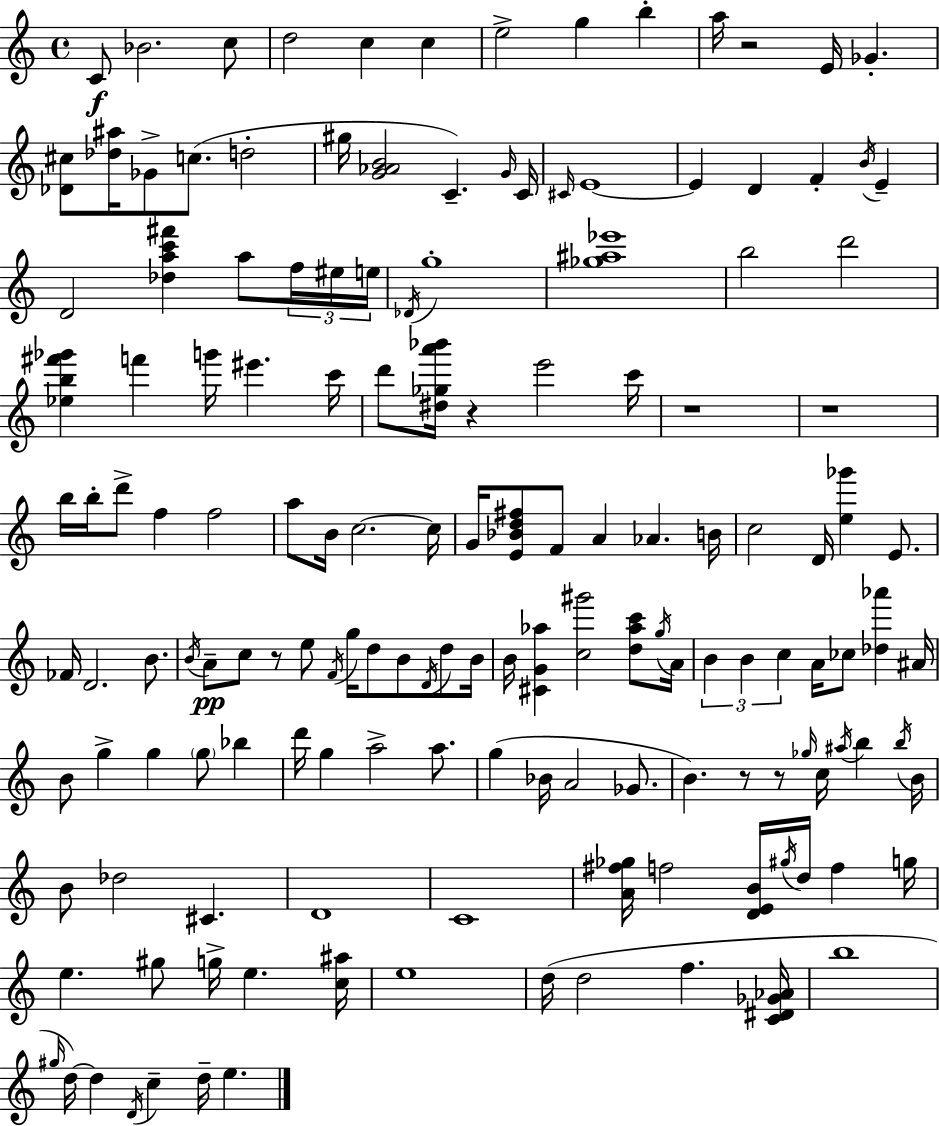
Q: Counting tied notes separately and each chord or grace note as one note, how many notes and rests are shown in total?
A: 152